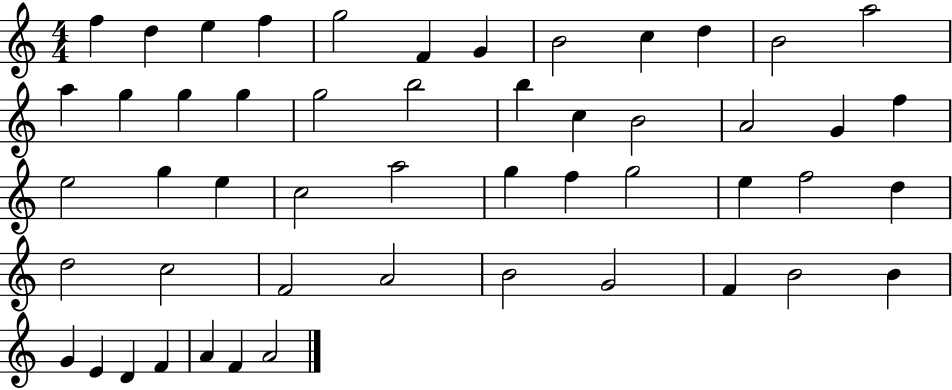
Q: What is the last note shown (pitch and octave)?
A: A4